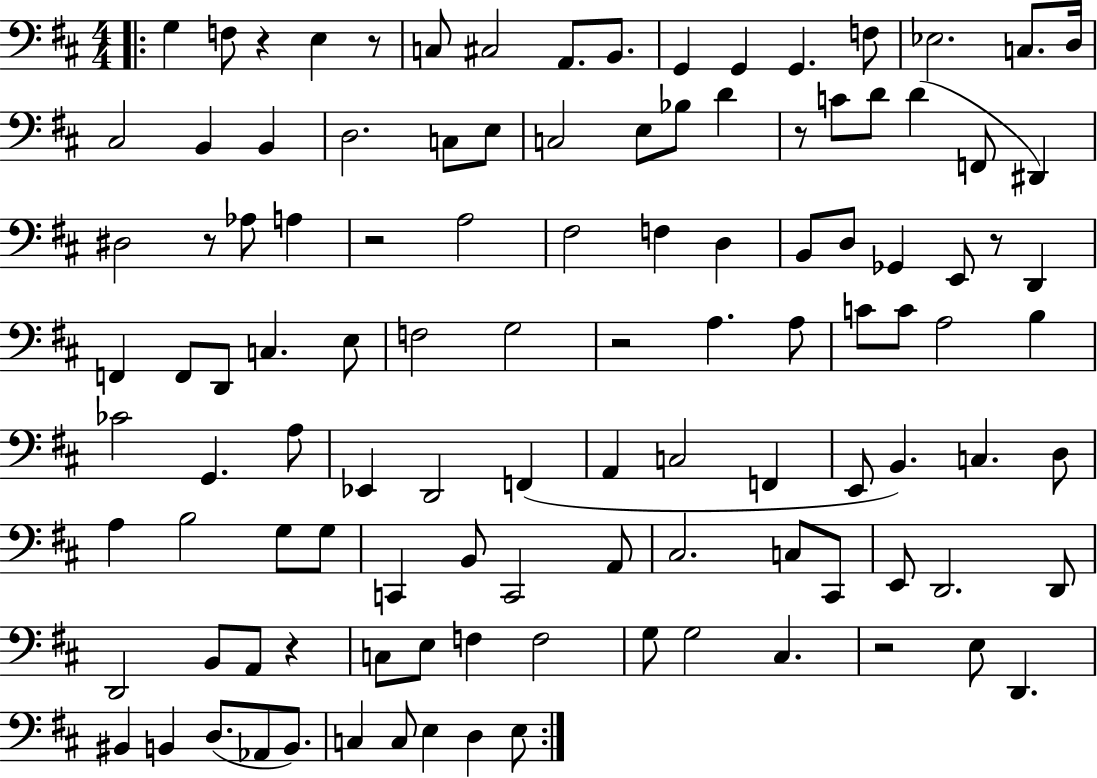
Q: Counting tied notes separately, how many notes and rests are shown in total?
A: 112